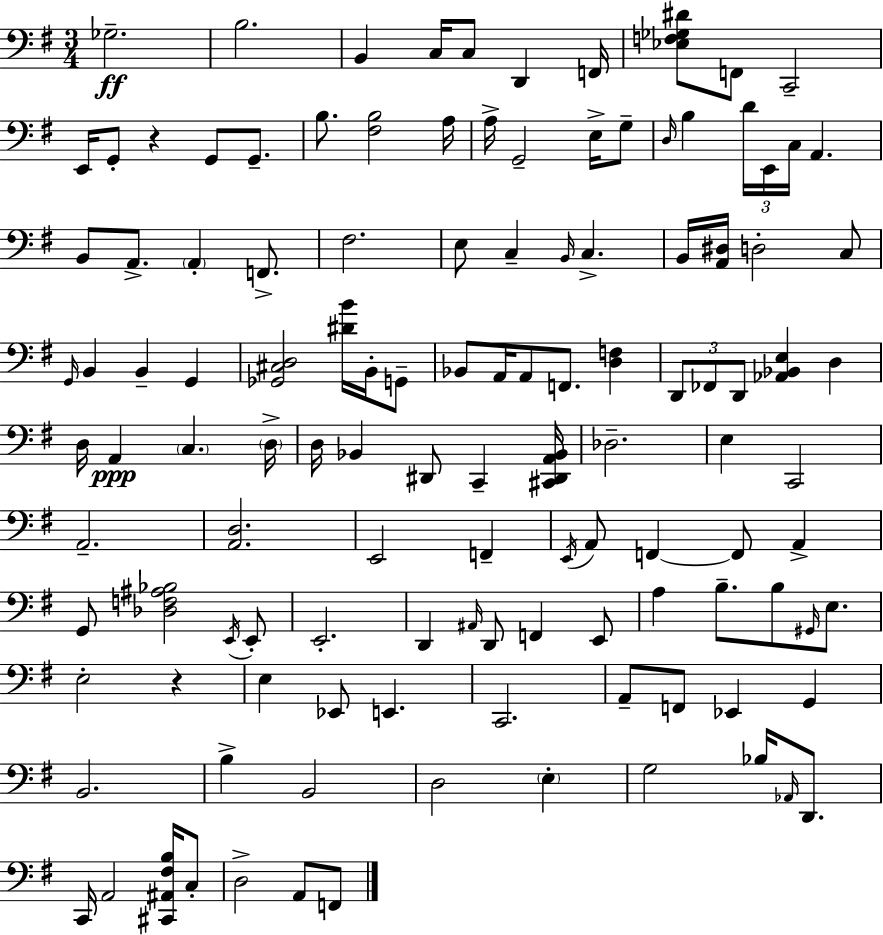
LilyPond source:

{
  \clef bass
  \numericTimeSignature
  \time 3/4
  \key e \minor
  ges2.--\ff | b2. | b,4 c16 c8 d,4 f,16 | <ees f ges dis'>8 f,8 c,2-- | \break e,16 g,8-. r4 g,8 g,8.-- | b8. <fis b>2 a16 | a16-> g,2-- e16-> g8-- | \grace { d16 } b4 \tuplet 3/2 { d'16 e,16 c16 } a,4. | \break b,8 a,8.-> \parenthesize a,4-. f,8.-> | fis2. | e8 c4-- \grace { b,16 } c4.-> | b,16 <a, dis>16 d2-. c8 | \break \grace { g,16 } b,4 b,4-- g,4 | <ges, cis d>2 <dis' b'>16 b,16-. g,8-- | bes,8 a,16 a,8 f,8. <d f>4 | \tuplet 3/2 { d,8 fes,8 d,8 } <aes, bes, e>4 d4 | \break d16 a,4\ppp \parenthesize c4. \parenthesize d16-> | d16 bes,4 dis,8 c,4-- <cis, dis, a, bes,>16 | des2.-- | e4 c,2 | \break a,2.-- | <a, d>2. | e,2 f,4-- | \acciaccatura { e,16 } a,8 f,4~ f,8 a,4-> | \break g,8 <des f ais bes>2 \acciaccatura { e,16 } e,8-. | e,2.-. | d,4 \grace { ais,16 } d,8 f,4 e,8 | a4 b8.-- b8 \grace { gis,16 } e8. | \break e2-. r4 | e4 ees,8 e,4. | c,2. | a,8-- f,8 ees,4 g,4 | \break b,2. | b4-> b,2 | d2 \parenthesize e4-. | g2 bes16 \grace { aes,16 } d,8. | \break c,16 a,2 <cis, ais, fis b>16 c8-. | d2-> a,8 f,8 | \bar "|."
}